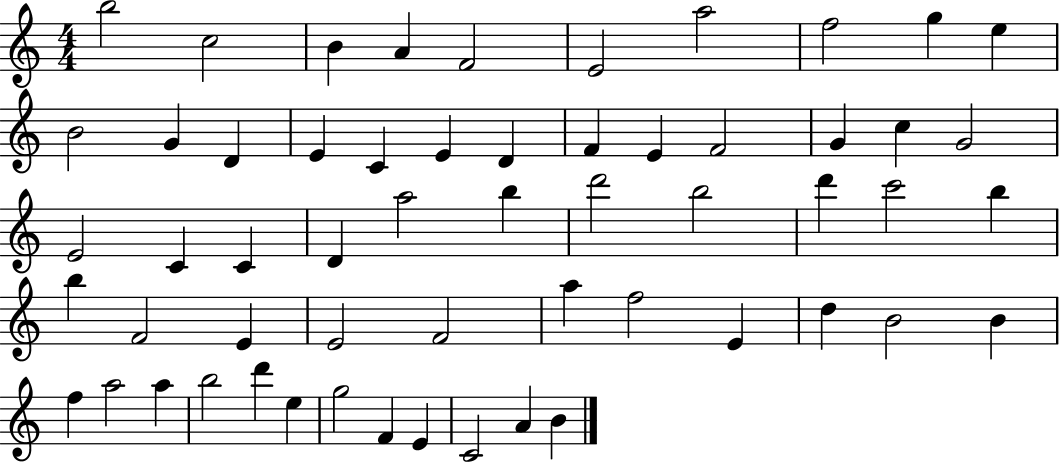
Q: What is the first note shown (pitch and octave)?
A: B5